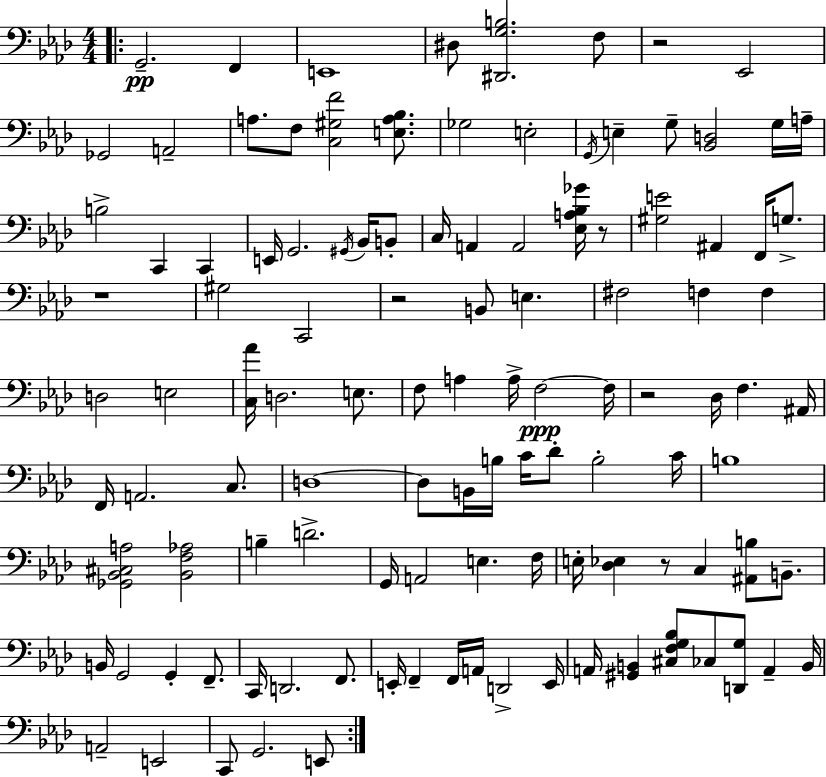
{
  \clef bass
  \numericTimeSignature
  \time 4/4
  \key f \minor
  \repeat volta 2 { \bar ".|:" g,2.--\pp f,4 | e,1 | dis8 <dis, g b>2. f8 | r2 ees,2 | \break ges,2 a,2-- | a8. f8 <c gis f'>2 <e a bes>8. | ges2 e2-. | \acciaccatura { g,16 } e4-- g8-- <bes, d>2 g16 a16-- | \break b2-> c,4 c,4 | e,16 g,2. \acciaccatura { gis,16 } bes,16 b,8-. | c16 a,4 a,2 <ees a bes ges'>16 r8 | <gis e'>2 ais,4 f,16 g8.-> | \break r1 | gis2 c,2 | r2 b,8 e4. | fis2 f4 f4 | \break d2 e2 | <c aes'>16 d2. e8. | f8 a4 a16-> f2~\ppp f16 | r2 des16 f4. ais,16 | \break f,16 a,2. c8. | d1~ | d8 b,16 b16 c'16 des'8-. b2-. c'16 | b1 | \break <ges, bes, cis a>2 <bes, f aes>2 | b4-- d'2.-> | g,16 a,2 e4. f16 | e16-. <des ees>4 r8 c4 <ais, b>8 b,8.-- | \break b,16 g,2 g,4-. f,8.-- | c,16 d,2. f,8. | e,16-. f,4-- f,16 a,16 d,2-> e,16 | a,16 <gis, b,>4 <cis f g bes>8 ces8 <d, g>8 a,4-- b,16 | \break a,2-- e,2 | c,8 g,2. e,8 | }
}